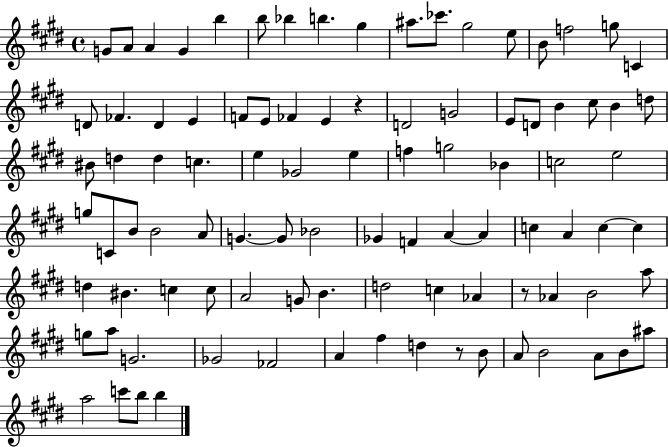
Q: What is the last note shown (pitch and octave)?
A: B5